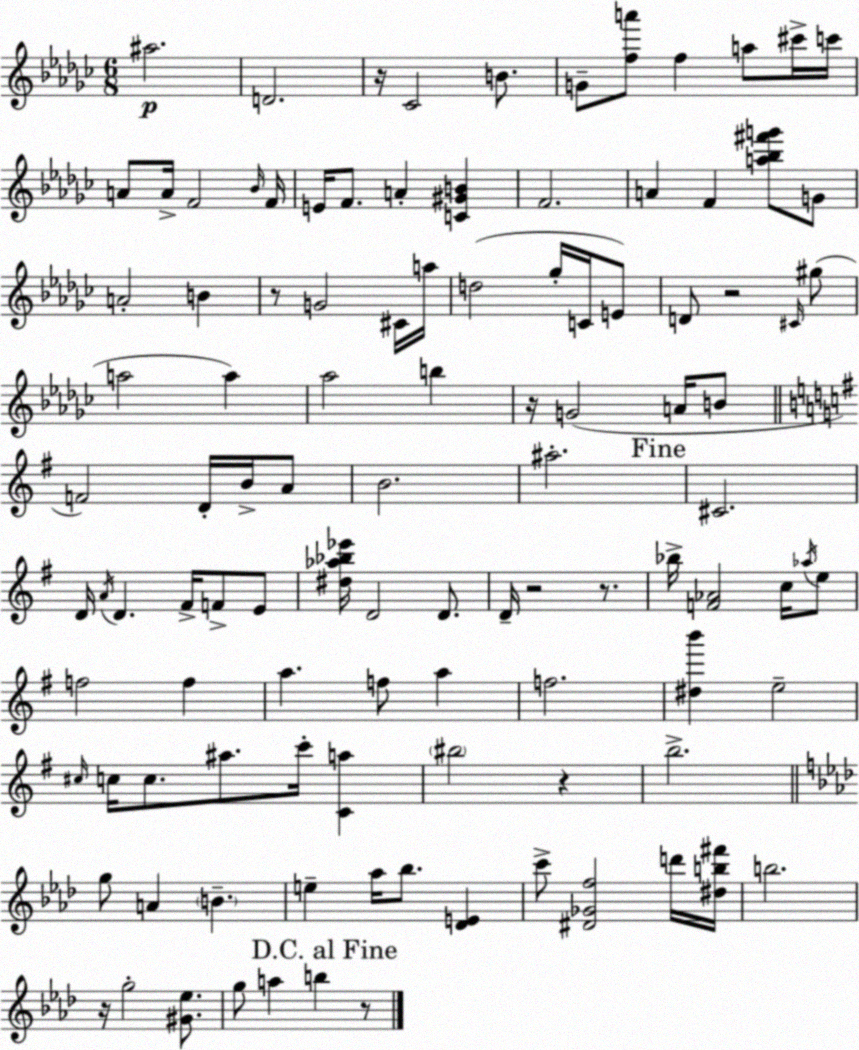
X:1
T:
M:6/8
L:1/8
K:Ebm
!p!^a6 | =D6 | z/2 C4 =B3/2 | !tenuto!=G [f=a'] f2 =a !accent!^c'/2 =c'/2 |
=A !accent!=A/2 F4 {B/2} F/2 | =E/2 F3/2 .=A2 [=C^G=B]2 | F6 | =A2 F2 [=ab^f'=g'] =G |
.=A4 =B2 | z =G4 ^C/2 =a/2 | (=d4 .g/2 =C/2 =E) | =D z4 {^C/2} (^g |
=a4 =a2) | a4 =b2 | z/2 (=G4 =A/2 =B ||
K:Em
=F4) .D/2 !accent!B/2 A | B6 | .^a6 "^Fine"| ^C6 |
D/2 {/A/2} D3 !accent!F/2 !accent!=F E | [^d_a_b_e']/2 =D4 =D3/2 | !tenuto!D/2 z4 z3/2 | !accent!_b/2 [=F_A]4 c/2 {/_a/2} e |
=f4 =f2 | a3 =f a2 | =f6 | [^db']2 !tenuto!e4 |
{^c/2} =c/2 =c3/2 ^a3/2 .=c'/2 [=C=a]2 | ^b4 z2 | !accent!b6 ||
K:Ab
g =A2 !tenuto!=B3 | !tenuto!=e2 a/2 b3/2 [D=E]2 | !accent!c' [^D_Gf]4 =d'/2 [^d=b^f']/2 | =b6 |
z/2 .g4 [^Ge]3/2 | g =a2 =b2 z "^D.C. al Fine"|]